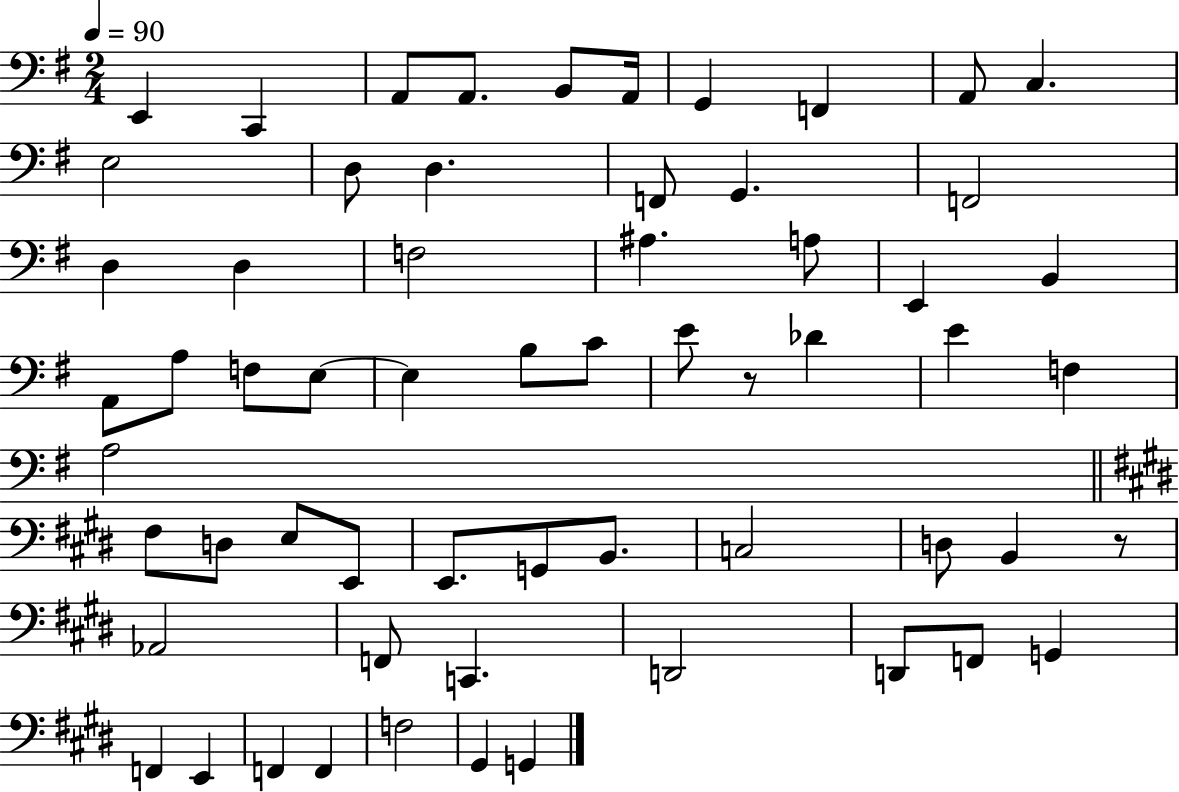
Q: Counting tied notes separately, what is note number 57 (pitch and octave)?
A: F3